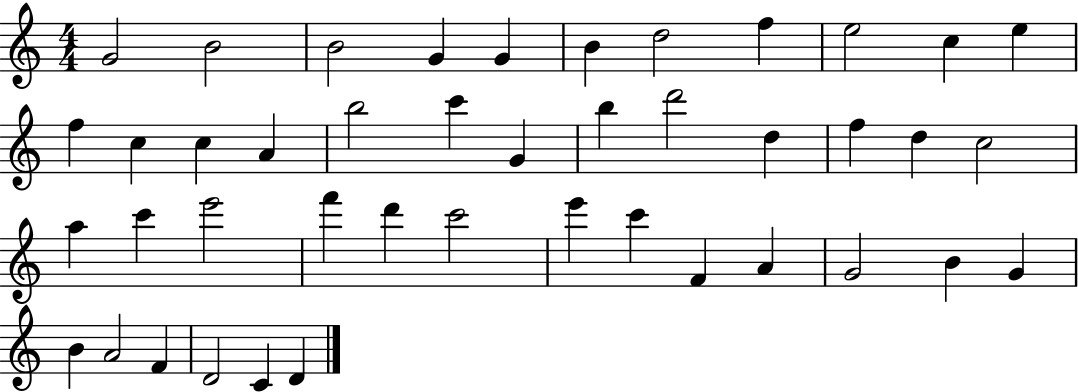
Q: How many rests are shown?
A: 0